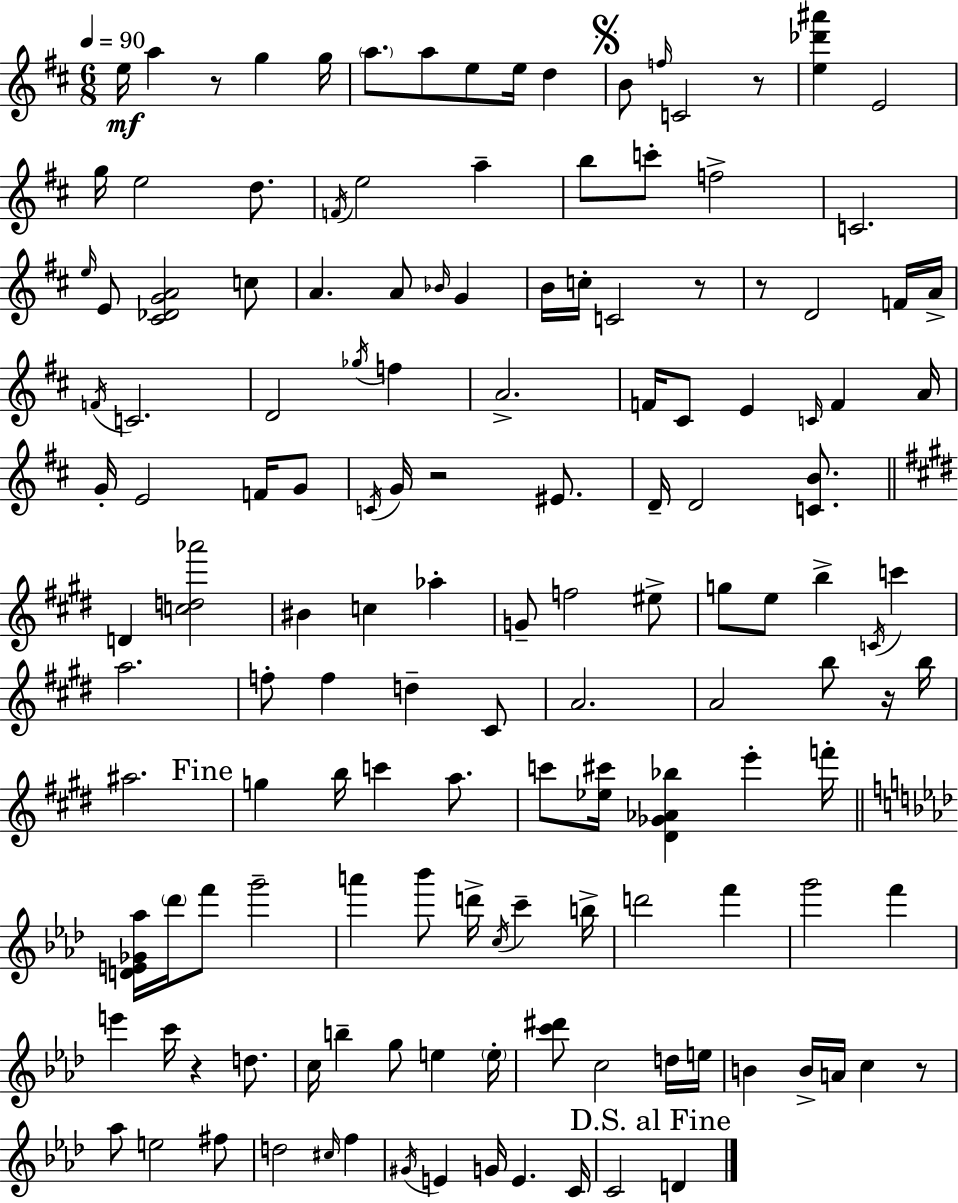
E5/s A5/q R/e G5/q G5/s A5/e. A5/e E5/e E5/s D5/q B4/e {F5/s} C4/h R/e [E5,Db6,A#6]/q E4/h G5/s E5/h D5/e. {F4/s} E5/h A5/q B5/e C6/e F5/h C4/h. {E5/s} E4/e [C#4,Db4,G4,A4]/h C5/e A4/q. A4/e {Bb4/s} G4/q B4/s C5/s C4/h R/e R/e D4/h F4/s A4/s {F4/s} C4/h. D4/h {Gb5/s} F5/q A4/h. F4/s C#4/e E4/q {C4/s} F4/q A4/s G4/s E4/h F4/s G4/e {C4/s} G4/s R/h E#4/e. D4/s D4/h [C4,B4]/e. D4/q [C5,D5,Ab6]/h B#4/q C5/q Ab5/q G4/e F5/h E#5/e G5/e E5/e B5/q {C4/s} C6/q A5/h. F5/e F5/q D5/q C#4/e A4/h. A4/h B5/e R/s B5/s A#5/h. G5/q B5/s C6/q A5/e. C6/e [Eb5,C#6]/s [D#4,Gb4,Ab4,Bb5]/q E6/q F6/s [D4,E4,Gb4,Ab5]/s Db6/s F6/e G6/h A6/q Bb6/e D6/s {C5/s} C6/q B5/s D6/h F6/q G6/h F6/q E6/q C6/s R/q D5/e. C5/s B5/q G5/e E5/q E5/s [C6,D#6]/e C5/h D5/s E5/s B4/q B4/s A4/s C5/q R/e Ab5/e E5/h F#5/e D5/h {C#5/s} F5/q {G#4/s} E4/q G4/s E4/q. C4/s C4/h D4/q